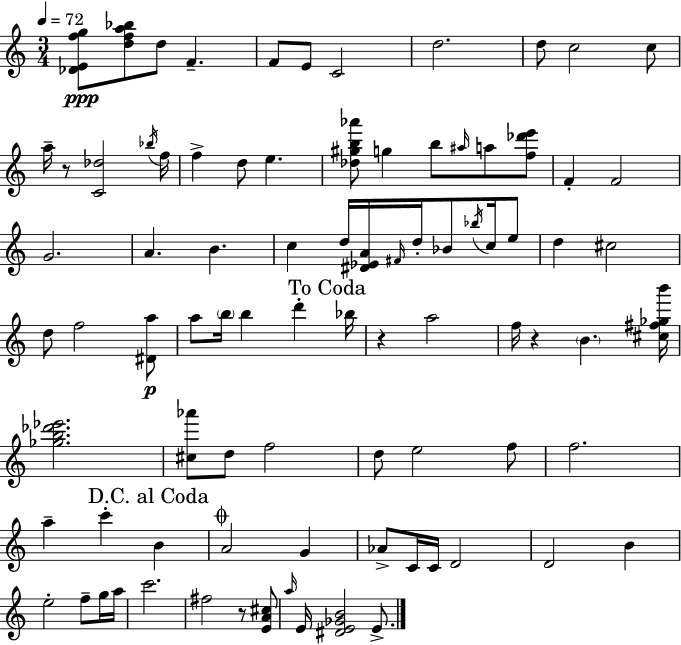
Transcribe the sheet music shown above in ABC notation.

X:1
T:
M:3/4
L:1/8
Q:1/4=72
K:Am
!ppp![_DEfg] [=dfa_b] =d !tenuto!F3 | F E C4 | d6 | d c4 c |
!tenuto!a/2 z [C_d]4 {/_b/2} f/2 | !accent!f2 d e3 | [_d^gb_a'] =g2 b {^a/2} =a [f_d'e'] | .F2 F4 |
G6 | A3 B3 | c2 d/2 [^D_EA]/2 {^F/2} .=d/2 _B {/_b/2} c/2 =e | d2 ^c4 |
d f4 !p![^Da] | a b/2 b2 .d'2 _b/2 "^To Coda"| z2 a4 | f/2 z2 B3 [^c^f_gb']/2 |
[_gb_d'_e']6 | [^c_a'] d f4 | d e4 f | f6 |
!tenuto!a2 .c'2 B2 "^D.C. al Coda"| !coda!A4 G2 | !accent!_A C/2 C/2 D4 | D4 B2 |
.e4 !tenuto!f g/2 a/2 | c'6 | ^f4 z [EA^c] | {a/2} E/2 [^DE_GB]4 !accent!E3/2 |]